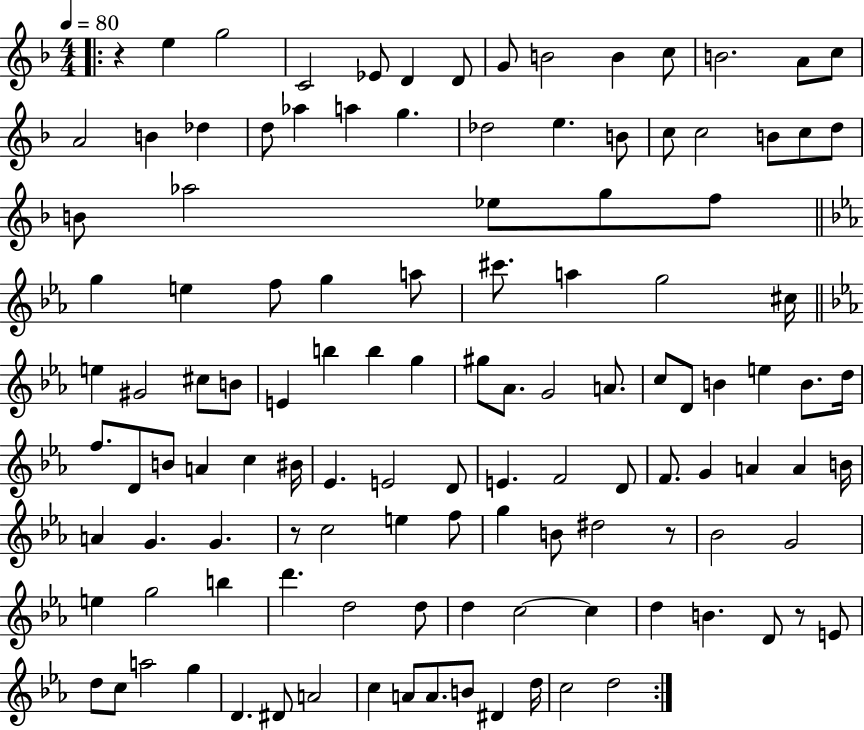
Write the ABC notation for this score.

X:1
T:
M:4/4
L:1/8
Q:1/4=80
K:F
|: z2 e2 g4 | C4 _E D2 D | G =B4 =B2 c | =B6 A c |
A4 =B2 _d2 | d _a2 =a2 g3 | _d4 e3 =B | c c4 =B c d |
=B _a4 _e g f ||
K:Cm
g2 =e2 f g2 =a | ^c'3/2 =a2 g4 ^c/2 ||
K:Eb
=e2 ^G4 ^c =B | =E2 =b2 =b2 g2 | ^g A3/2 =G4 =A3/2 | c D =B2 =e2 =B3/2 d/2 |
f3/2 D =B =A2 c2 ^B/2 | E3 =E4 D | =E3 F4 D | F3/2 G2 =A2 =A2 =B/2 |
=A2 G3 G3 | z c4 =e2 f | g2 =B ^d4 z | B4 G4 |
=e2 g4 =b2 | d'3 d4 d | d2 c4- c2 | d2 =B3 D z =E |
d c =a4 g2 | D3 ^D =A4 | c2 =A =A3/2 =B ^D2 =d/2 | c4 d4 :|